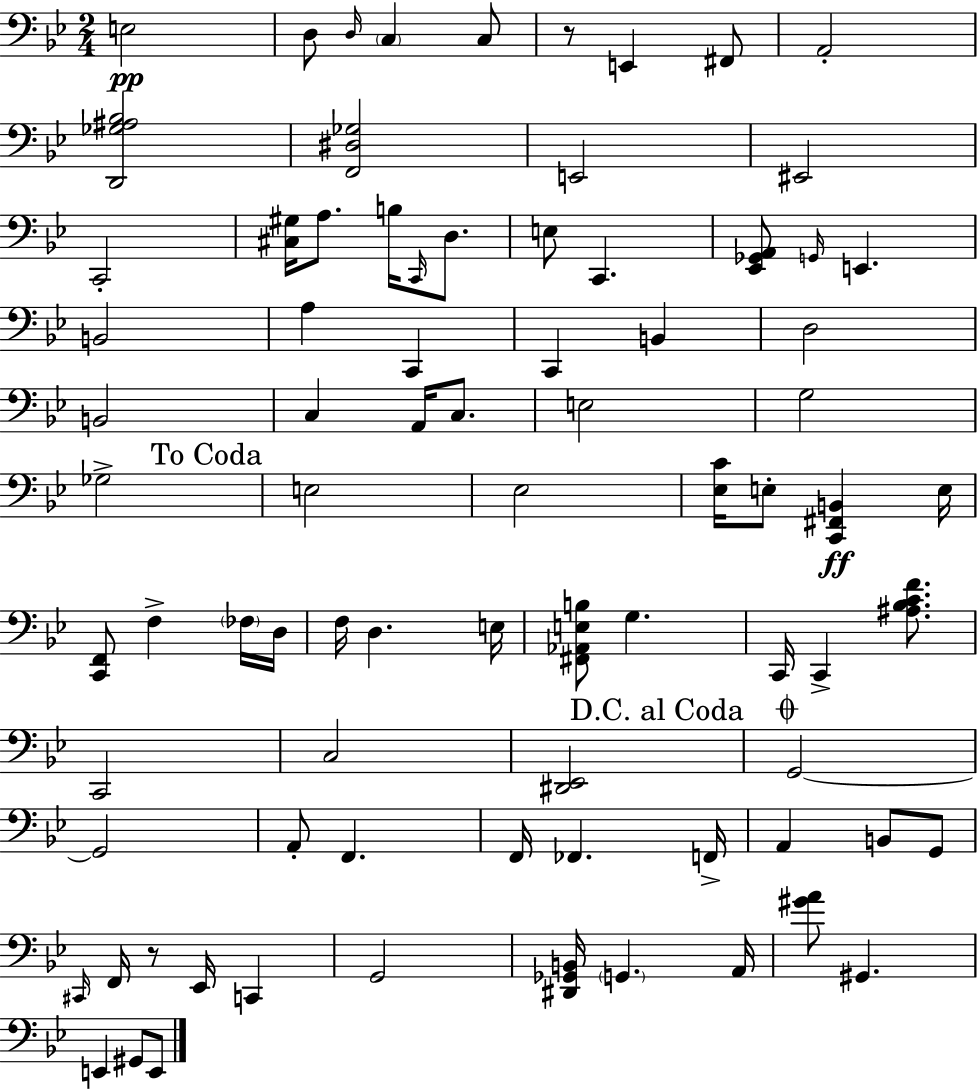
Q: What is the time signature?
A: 2/4